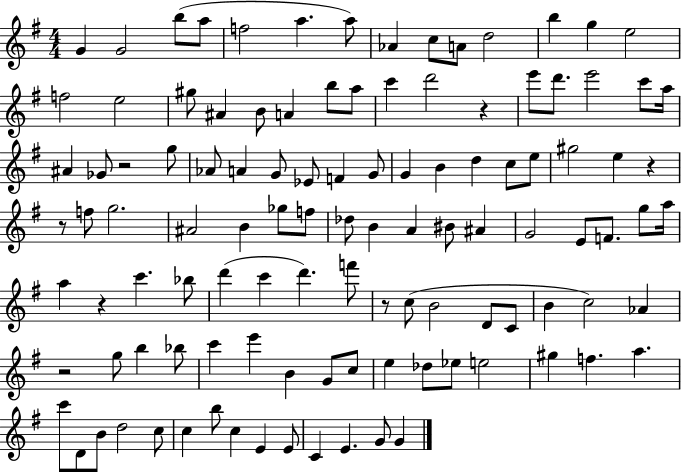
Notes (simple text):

G4/q G4/h B5/e A5/e F5/h A5/q. A5/e Ab4/q C5/e A4/e D5/h B5/q G5/q E5/h F5/h E5/h G#5/e A#4/q B4/e A4/q B5/e A5/e C6/q D6/h R/q E6/e D6/e. E6/h C6/e A5/s A#4/q Gb4/e R/h G5/e Ab4/e A4/q G4/e Eb4/e F4/q G4/e G4/q B4/q D5/q C5/e E5/e G#5/h E5/q R/q R/e F5/e G5/h. A#4/h B4/q Gb5/e F5/e Db5/e B4/q A4/q B#4/e A#4/q G4/h E4/e F4/e. G5/e A5/s A5/q R/q C6/q. Bb5/e D6/q C6/q D6/q. F6/e R/e C5/e B4/h D4/e C4/e B4/q C5/h Ab4/q R/h G5/e B5/q Bb5/e C6/q E6/q B4/q G4/e C5/e E5/q Db5/e Eb5/e E5/h G#5/q F5/q. A5/q. C6/e D4/e B4/e D5/h C5/e C5/q B5/e C5/q E4/q E4/e C4/q E4/q. G4/e G4/q